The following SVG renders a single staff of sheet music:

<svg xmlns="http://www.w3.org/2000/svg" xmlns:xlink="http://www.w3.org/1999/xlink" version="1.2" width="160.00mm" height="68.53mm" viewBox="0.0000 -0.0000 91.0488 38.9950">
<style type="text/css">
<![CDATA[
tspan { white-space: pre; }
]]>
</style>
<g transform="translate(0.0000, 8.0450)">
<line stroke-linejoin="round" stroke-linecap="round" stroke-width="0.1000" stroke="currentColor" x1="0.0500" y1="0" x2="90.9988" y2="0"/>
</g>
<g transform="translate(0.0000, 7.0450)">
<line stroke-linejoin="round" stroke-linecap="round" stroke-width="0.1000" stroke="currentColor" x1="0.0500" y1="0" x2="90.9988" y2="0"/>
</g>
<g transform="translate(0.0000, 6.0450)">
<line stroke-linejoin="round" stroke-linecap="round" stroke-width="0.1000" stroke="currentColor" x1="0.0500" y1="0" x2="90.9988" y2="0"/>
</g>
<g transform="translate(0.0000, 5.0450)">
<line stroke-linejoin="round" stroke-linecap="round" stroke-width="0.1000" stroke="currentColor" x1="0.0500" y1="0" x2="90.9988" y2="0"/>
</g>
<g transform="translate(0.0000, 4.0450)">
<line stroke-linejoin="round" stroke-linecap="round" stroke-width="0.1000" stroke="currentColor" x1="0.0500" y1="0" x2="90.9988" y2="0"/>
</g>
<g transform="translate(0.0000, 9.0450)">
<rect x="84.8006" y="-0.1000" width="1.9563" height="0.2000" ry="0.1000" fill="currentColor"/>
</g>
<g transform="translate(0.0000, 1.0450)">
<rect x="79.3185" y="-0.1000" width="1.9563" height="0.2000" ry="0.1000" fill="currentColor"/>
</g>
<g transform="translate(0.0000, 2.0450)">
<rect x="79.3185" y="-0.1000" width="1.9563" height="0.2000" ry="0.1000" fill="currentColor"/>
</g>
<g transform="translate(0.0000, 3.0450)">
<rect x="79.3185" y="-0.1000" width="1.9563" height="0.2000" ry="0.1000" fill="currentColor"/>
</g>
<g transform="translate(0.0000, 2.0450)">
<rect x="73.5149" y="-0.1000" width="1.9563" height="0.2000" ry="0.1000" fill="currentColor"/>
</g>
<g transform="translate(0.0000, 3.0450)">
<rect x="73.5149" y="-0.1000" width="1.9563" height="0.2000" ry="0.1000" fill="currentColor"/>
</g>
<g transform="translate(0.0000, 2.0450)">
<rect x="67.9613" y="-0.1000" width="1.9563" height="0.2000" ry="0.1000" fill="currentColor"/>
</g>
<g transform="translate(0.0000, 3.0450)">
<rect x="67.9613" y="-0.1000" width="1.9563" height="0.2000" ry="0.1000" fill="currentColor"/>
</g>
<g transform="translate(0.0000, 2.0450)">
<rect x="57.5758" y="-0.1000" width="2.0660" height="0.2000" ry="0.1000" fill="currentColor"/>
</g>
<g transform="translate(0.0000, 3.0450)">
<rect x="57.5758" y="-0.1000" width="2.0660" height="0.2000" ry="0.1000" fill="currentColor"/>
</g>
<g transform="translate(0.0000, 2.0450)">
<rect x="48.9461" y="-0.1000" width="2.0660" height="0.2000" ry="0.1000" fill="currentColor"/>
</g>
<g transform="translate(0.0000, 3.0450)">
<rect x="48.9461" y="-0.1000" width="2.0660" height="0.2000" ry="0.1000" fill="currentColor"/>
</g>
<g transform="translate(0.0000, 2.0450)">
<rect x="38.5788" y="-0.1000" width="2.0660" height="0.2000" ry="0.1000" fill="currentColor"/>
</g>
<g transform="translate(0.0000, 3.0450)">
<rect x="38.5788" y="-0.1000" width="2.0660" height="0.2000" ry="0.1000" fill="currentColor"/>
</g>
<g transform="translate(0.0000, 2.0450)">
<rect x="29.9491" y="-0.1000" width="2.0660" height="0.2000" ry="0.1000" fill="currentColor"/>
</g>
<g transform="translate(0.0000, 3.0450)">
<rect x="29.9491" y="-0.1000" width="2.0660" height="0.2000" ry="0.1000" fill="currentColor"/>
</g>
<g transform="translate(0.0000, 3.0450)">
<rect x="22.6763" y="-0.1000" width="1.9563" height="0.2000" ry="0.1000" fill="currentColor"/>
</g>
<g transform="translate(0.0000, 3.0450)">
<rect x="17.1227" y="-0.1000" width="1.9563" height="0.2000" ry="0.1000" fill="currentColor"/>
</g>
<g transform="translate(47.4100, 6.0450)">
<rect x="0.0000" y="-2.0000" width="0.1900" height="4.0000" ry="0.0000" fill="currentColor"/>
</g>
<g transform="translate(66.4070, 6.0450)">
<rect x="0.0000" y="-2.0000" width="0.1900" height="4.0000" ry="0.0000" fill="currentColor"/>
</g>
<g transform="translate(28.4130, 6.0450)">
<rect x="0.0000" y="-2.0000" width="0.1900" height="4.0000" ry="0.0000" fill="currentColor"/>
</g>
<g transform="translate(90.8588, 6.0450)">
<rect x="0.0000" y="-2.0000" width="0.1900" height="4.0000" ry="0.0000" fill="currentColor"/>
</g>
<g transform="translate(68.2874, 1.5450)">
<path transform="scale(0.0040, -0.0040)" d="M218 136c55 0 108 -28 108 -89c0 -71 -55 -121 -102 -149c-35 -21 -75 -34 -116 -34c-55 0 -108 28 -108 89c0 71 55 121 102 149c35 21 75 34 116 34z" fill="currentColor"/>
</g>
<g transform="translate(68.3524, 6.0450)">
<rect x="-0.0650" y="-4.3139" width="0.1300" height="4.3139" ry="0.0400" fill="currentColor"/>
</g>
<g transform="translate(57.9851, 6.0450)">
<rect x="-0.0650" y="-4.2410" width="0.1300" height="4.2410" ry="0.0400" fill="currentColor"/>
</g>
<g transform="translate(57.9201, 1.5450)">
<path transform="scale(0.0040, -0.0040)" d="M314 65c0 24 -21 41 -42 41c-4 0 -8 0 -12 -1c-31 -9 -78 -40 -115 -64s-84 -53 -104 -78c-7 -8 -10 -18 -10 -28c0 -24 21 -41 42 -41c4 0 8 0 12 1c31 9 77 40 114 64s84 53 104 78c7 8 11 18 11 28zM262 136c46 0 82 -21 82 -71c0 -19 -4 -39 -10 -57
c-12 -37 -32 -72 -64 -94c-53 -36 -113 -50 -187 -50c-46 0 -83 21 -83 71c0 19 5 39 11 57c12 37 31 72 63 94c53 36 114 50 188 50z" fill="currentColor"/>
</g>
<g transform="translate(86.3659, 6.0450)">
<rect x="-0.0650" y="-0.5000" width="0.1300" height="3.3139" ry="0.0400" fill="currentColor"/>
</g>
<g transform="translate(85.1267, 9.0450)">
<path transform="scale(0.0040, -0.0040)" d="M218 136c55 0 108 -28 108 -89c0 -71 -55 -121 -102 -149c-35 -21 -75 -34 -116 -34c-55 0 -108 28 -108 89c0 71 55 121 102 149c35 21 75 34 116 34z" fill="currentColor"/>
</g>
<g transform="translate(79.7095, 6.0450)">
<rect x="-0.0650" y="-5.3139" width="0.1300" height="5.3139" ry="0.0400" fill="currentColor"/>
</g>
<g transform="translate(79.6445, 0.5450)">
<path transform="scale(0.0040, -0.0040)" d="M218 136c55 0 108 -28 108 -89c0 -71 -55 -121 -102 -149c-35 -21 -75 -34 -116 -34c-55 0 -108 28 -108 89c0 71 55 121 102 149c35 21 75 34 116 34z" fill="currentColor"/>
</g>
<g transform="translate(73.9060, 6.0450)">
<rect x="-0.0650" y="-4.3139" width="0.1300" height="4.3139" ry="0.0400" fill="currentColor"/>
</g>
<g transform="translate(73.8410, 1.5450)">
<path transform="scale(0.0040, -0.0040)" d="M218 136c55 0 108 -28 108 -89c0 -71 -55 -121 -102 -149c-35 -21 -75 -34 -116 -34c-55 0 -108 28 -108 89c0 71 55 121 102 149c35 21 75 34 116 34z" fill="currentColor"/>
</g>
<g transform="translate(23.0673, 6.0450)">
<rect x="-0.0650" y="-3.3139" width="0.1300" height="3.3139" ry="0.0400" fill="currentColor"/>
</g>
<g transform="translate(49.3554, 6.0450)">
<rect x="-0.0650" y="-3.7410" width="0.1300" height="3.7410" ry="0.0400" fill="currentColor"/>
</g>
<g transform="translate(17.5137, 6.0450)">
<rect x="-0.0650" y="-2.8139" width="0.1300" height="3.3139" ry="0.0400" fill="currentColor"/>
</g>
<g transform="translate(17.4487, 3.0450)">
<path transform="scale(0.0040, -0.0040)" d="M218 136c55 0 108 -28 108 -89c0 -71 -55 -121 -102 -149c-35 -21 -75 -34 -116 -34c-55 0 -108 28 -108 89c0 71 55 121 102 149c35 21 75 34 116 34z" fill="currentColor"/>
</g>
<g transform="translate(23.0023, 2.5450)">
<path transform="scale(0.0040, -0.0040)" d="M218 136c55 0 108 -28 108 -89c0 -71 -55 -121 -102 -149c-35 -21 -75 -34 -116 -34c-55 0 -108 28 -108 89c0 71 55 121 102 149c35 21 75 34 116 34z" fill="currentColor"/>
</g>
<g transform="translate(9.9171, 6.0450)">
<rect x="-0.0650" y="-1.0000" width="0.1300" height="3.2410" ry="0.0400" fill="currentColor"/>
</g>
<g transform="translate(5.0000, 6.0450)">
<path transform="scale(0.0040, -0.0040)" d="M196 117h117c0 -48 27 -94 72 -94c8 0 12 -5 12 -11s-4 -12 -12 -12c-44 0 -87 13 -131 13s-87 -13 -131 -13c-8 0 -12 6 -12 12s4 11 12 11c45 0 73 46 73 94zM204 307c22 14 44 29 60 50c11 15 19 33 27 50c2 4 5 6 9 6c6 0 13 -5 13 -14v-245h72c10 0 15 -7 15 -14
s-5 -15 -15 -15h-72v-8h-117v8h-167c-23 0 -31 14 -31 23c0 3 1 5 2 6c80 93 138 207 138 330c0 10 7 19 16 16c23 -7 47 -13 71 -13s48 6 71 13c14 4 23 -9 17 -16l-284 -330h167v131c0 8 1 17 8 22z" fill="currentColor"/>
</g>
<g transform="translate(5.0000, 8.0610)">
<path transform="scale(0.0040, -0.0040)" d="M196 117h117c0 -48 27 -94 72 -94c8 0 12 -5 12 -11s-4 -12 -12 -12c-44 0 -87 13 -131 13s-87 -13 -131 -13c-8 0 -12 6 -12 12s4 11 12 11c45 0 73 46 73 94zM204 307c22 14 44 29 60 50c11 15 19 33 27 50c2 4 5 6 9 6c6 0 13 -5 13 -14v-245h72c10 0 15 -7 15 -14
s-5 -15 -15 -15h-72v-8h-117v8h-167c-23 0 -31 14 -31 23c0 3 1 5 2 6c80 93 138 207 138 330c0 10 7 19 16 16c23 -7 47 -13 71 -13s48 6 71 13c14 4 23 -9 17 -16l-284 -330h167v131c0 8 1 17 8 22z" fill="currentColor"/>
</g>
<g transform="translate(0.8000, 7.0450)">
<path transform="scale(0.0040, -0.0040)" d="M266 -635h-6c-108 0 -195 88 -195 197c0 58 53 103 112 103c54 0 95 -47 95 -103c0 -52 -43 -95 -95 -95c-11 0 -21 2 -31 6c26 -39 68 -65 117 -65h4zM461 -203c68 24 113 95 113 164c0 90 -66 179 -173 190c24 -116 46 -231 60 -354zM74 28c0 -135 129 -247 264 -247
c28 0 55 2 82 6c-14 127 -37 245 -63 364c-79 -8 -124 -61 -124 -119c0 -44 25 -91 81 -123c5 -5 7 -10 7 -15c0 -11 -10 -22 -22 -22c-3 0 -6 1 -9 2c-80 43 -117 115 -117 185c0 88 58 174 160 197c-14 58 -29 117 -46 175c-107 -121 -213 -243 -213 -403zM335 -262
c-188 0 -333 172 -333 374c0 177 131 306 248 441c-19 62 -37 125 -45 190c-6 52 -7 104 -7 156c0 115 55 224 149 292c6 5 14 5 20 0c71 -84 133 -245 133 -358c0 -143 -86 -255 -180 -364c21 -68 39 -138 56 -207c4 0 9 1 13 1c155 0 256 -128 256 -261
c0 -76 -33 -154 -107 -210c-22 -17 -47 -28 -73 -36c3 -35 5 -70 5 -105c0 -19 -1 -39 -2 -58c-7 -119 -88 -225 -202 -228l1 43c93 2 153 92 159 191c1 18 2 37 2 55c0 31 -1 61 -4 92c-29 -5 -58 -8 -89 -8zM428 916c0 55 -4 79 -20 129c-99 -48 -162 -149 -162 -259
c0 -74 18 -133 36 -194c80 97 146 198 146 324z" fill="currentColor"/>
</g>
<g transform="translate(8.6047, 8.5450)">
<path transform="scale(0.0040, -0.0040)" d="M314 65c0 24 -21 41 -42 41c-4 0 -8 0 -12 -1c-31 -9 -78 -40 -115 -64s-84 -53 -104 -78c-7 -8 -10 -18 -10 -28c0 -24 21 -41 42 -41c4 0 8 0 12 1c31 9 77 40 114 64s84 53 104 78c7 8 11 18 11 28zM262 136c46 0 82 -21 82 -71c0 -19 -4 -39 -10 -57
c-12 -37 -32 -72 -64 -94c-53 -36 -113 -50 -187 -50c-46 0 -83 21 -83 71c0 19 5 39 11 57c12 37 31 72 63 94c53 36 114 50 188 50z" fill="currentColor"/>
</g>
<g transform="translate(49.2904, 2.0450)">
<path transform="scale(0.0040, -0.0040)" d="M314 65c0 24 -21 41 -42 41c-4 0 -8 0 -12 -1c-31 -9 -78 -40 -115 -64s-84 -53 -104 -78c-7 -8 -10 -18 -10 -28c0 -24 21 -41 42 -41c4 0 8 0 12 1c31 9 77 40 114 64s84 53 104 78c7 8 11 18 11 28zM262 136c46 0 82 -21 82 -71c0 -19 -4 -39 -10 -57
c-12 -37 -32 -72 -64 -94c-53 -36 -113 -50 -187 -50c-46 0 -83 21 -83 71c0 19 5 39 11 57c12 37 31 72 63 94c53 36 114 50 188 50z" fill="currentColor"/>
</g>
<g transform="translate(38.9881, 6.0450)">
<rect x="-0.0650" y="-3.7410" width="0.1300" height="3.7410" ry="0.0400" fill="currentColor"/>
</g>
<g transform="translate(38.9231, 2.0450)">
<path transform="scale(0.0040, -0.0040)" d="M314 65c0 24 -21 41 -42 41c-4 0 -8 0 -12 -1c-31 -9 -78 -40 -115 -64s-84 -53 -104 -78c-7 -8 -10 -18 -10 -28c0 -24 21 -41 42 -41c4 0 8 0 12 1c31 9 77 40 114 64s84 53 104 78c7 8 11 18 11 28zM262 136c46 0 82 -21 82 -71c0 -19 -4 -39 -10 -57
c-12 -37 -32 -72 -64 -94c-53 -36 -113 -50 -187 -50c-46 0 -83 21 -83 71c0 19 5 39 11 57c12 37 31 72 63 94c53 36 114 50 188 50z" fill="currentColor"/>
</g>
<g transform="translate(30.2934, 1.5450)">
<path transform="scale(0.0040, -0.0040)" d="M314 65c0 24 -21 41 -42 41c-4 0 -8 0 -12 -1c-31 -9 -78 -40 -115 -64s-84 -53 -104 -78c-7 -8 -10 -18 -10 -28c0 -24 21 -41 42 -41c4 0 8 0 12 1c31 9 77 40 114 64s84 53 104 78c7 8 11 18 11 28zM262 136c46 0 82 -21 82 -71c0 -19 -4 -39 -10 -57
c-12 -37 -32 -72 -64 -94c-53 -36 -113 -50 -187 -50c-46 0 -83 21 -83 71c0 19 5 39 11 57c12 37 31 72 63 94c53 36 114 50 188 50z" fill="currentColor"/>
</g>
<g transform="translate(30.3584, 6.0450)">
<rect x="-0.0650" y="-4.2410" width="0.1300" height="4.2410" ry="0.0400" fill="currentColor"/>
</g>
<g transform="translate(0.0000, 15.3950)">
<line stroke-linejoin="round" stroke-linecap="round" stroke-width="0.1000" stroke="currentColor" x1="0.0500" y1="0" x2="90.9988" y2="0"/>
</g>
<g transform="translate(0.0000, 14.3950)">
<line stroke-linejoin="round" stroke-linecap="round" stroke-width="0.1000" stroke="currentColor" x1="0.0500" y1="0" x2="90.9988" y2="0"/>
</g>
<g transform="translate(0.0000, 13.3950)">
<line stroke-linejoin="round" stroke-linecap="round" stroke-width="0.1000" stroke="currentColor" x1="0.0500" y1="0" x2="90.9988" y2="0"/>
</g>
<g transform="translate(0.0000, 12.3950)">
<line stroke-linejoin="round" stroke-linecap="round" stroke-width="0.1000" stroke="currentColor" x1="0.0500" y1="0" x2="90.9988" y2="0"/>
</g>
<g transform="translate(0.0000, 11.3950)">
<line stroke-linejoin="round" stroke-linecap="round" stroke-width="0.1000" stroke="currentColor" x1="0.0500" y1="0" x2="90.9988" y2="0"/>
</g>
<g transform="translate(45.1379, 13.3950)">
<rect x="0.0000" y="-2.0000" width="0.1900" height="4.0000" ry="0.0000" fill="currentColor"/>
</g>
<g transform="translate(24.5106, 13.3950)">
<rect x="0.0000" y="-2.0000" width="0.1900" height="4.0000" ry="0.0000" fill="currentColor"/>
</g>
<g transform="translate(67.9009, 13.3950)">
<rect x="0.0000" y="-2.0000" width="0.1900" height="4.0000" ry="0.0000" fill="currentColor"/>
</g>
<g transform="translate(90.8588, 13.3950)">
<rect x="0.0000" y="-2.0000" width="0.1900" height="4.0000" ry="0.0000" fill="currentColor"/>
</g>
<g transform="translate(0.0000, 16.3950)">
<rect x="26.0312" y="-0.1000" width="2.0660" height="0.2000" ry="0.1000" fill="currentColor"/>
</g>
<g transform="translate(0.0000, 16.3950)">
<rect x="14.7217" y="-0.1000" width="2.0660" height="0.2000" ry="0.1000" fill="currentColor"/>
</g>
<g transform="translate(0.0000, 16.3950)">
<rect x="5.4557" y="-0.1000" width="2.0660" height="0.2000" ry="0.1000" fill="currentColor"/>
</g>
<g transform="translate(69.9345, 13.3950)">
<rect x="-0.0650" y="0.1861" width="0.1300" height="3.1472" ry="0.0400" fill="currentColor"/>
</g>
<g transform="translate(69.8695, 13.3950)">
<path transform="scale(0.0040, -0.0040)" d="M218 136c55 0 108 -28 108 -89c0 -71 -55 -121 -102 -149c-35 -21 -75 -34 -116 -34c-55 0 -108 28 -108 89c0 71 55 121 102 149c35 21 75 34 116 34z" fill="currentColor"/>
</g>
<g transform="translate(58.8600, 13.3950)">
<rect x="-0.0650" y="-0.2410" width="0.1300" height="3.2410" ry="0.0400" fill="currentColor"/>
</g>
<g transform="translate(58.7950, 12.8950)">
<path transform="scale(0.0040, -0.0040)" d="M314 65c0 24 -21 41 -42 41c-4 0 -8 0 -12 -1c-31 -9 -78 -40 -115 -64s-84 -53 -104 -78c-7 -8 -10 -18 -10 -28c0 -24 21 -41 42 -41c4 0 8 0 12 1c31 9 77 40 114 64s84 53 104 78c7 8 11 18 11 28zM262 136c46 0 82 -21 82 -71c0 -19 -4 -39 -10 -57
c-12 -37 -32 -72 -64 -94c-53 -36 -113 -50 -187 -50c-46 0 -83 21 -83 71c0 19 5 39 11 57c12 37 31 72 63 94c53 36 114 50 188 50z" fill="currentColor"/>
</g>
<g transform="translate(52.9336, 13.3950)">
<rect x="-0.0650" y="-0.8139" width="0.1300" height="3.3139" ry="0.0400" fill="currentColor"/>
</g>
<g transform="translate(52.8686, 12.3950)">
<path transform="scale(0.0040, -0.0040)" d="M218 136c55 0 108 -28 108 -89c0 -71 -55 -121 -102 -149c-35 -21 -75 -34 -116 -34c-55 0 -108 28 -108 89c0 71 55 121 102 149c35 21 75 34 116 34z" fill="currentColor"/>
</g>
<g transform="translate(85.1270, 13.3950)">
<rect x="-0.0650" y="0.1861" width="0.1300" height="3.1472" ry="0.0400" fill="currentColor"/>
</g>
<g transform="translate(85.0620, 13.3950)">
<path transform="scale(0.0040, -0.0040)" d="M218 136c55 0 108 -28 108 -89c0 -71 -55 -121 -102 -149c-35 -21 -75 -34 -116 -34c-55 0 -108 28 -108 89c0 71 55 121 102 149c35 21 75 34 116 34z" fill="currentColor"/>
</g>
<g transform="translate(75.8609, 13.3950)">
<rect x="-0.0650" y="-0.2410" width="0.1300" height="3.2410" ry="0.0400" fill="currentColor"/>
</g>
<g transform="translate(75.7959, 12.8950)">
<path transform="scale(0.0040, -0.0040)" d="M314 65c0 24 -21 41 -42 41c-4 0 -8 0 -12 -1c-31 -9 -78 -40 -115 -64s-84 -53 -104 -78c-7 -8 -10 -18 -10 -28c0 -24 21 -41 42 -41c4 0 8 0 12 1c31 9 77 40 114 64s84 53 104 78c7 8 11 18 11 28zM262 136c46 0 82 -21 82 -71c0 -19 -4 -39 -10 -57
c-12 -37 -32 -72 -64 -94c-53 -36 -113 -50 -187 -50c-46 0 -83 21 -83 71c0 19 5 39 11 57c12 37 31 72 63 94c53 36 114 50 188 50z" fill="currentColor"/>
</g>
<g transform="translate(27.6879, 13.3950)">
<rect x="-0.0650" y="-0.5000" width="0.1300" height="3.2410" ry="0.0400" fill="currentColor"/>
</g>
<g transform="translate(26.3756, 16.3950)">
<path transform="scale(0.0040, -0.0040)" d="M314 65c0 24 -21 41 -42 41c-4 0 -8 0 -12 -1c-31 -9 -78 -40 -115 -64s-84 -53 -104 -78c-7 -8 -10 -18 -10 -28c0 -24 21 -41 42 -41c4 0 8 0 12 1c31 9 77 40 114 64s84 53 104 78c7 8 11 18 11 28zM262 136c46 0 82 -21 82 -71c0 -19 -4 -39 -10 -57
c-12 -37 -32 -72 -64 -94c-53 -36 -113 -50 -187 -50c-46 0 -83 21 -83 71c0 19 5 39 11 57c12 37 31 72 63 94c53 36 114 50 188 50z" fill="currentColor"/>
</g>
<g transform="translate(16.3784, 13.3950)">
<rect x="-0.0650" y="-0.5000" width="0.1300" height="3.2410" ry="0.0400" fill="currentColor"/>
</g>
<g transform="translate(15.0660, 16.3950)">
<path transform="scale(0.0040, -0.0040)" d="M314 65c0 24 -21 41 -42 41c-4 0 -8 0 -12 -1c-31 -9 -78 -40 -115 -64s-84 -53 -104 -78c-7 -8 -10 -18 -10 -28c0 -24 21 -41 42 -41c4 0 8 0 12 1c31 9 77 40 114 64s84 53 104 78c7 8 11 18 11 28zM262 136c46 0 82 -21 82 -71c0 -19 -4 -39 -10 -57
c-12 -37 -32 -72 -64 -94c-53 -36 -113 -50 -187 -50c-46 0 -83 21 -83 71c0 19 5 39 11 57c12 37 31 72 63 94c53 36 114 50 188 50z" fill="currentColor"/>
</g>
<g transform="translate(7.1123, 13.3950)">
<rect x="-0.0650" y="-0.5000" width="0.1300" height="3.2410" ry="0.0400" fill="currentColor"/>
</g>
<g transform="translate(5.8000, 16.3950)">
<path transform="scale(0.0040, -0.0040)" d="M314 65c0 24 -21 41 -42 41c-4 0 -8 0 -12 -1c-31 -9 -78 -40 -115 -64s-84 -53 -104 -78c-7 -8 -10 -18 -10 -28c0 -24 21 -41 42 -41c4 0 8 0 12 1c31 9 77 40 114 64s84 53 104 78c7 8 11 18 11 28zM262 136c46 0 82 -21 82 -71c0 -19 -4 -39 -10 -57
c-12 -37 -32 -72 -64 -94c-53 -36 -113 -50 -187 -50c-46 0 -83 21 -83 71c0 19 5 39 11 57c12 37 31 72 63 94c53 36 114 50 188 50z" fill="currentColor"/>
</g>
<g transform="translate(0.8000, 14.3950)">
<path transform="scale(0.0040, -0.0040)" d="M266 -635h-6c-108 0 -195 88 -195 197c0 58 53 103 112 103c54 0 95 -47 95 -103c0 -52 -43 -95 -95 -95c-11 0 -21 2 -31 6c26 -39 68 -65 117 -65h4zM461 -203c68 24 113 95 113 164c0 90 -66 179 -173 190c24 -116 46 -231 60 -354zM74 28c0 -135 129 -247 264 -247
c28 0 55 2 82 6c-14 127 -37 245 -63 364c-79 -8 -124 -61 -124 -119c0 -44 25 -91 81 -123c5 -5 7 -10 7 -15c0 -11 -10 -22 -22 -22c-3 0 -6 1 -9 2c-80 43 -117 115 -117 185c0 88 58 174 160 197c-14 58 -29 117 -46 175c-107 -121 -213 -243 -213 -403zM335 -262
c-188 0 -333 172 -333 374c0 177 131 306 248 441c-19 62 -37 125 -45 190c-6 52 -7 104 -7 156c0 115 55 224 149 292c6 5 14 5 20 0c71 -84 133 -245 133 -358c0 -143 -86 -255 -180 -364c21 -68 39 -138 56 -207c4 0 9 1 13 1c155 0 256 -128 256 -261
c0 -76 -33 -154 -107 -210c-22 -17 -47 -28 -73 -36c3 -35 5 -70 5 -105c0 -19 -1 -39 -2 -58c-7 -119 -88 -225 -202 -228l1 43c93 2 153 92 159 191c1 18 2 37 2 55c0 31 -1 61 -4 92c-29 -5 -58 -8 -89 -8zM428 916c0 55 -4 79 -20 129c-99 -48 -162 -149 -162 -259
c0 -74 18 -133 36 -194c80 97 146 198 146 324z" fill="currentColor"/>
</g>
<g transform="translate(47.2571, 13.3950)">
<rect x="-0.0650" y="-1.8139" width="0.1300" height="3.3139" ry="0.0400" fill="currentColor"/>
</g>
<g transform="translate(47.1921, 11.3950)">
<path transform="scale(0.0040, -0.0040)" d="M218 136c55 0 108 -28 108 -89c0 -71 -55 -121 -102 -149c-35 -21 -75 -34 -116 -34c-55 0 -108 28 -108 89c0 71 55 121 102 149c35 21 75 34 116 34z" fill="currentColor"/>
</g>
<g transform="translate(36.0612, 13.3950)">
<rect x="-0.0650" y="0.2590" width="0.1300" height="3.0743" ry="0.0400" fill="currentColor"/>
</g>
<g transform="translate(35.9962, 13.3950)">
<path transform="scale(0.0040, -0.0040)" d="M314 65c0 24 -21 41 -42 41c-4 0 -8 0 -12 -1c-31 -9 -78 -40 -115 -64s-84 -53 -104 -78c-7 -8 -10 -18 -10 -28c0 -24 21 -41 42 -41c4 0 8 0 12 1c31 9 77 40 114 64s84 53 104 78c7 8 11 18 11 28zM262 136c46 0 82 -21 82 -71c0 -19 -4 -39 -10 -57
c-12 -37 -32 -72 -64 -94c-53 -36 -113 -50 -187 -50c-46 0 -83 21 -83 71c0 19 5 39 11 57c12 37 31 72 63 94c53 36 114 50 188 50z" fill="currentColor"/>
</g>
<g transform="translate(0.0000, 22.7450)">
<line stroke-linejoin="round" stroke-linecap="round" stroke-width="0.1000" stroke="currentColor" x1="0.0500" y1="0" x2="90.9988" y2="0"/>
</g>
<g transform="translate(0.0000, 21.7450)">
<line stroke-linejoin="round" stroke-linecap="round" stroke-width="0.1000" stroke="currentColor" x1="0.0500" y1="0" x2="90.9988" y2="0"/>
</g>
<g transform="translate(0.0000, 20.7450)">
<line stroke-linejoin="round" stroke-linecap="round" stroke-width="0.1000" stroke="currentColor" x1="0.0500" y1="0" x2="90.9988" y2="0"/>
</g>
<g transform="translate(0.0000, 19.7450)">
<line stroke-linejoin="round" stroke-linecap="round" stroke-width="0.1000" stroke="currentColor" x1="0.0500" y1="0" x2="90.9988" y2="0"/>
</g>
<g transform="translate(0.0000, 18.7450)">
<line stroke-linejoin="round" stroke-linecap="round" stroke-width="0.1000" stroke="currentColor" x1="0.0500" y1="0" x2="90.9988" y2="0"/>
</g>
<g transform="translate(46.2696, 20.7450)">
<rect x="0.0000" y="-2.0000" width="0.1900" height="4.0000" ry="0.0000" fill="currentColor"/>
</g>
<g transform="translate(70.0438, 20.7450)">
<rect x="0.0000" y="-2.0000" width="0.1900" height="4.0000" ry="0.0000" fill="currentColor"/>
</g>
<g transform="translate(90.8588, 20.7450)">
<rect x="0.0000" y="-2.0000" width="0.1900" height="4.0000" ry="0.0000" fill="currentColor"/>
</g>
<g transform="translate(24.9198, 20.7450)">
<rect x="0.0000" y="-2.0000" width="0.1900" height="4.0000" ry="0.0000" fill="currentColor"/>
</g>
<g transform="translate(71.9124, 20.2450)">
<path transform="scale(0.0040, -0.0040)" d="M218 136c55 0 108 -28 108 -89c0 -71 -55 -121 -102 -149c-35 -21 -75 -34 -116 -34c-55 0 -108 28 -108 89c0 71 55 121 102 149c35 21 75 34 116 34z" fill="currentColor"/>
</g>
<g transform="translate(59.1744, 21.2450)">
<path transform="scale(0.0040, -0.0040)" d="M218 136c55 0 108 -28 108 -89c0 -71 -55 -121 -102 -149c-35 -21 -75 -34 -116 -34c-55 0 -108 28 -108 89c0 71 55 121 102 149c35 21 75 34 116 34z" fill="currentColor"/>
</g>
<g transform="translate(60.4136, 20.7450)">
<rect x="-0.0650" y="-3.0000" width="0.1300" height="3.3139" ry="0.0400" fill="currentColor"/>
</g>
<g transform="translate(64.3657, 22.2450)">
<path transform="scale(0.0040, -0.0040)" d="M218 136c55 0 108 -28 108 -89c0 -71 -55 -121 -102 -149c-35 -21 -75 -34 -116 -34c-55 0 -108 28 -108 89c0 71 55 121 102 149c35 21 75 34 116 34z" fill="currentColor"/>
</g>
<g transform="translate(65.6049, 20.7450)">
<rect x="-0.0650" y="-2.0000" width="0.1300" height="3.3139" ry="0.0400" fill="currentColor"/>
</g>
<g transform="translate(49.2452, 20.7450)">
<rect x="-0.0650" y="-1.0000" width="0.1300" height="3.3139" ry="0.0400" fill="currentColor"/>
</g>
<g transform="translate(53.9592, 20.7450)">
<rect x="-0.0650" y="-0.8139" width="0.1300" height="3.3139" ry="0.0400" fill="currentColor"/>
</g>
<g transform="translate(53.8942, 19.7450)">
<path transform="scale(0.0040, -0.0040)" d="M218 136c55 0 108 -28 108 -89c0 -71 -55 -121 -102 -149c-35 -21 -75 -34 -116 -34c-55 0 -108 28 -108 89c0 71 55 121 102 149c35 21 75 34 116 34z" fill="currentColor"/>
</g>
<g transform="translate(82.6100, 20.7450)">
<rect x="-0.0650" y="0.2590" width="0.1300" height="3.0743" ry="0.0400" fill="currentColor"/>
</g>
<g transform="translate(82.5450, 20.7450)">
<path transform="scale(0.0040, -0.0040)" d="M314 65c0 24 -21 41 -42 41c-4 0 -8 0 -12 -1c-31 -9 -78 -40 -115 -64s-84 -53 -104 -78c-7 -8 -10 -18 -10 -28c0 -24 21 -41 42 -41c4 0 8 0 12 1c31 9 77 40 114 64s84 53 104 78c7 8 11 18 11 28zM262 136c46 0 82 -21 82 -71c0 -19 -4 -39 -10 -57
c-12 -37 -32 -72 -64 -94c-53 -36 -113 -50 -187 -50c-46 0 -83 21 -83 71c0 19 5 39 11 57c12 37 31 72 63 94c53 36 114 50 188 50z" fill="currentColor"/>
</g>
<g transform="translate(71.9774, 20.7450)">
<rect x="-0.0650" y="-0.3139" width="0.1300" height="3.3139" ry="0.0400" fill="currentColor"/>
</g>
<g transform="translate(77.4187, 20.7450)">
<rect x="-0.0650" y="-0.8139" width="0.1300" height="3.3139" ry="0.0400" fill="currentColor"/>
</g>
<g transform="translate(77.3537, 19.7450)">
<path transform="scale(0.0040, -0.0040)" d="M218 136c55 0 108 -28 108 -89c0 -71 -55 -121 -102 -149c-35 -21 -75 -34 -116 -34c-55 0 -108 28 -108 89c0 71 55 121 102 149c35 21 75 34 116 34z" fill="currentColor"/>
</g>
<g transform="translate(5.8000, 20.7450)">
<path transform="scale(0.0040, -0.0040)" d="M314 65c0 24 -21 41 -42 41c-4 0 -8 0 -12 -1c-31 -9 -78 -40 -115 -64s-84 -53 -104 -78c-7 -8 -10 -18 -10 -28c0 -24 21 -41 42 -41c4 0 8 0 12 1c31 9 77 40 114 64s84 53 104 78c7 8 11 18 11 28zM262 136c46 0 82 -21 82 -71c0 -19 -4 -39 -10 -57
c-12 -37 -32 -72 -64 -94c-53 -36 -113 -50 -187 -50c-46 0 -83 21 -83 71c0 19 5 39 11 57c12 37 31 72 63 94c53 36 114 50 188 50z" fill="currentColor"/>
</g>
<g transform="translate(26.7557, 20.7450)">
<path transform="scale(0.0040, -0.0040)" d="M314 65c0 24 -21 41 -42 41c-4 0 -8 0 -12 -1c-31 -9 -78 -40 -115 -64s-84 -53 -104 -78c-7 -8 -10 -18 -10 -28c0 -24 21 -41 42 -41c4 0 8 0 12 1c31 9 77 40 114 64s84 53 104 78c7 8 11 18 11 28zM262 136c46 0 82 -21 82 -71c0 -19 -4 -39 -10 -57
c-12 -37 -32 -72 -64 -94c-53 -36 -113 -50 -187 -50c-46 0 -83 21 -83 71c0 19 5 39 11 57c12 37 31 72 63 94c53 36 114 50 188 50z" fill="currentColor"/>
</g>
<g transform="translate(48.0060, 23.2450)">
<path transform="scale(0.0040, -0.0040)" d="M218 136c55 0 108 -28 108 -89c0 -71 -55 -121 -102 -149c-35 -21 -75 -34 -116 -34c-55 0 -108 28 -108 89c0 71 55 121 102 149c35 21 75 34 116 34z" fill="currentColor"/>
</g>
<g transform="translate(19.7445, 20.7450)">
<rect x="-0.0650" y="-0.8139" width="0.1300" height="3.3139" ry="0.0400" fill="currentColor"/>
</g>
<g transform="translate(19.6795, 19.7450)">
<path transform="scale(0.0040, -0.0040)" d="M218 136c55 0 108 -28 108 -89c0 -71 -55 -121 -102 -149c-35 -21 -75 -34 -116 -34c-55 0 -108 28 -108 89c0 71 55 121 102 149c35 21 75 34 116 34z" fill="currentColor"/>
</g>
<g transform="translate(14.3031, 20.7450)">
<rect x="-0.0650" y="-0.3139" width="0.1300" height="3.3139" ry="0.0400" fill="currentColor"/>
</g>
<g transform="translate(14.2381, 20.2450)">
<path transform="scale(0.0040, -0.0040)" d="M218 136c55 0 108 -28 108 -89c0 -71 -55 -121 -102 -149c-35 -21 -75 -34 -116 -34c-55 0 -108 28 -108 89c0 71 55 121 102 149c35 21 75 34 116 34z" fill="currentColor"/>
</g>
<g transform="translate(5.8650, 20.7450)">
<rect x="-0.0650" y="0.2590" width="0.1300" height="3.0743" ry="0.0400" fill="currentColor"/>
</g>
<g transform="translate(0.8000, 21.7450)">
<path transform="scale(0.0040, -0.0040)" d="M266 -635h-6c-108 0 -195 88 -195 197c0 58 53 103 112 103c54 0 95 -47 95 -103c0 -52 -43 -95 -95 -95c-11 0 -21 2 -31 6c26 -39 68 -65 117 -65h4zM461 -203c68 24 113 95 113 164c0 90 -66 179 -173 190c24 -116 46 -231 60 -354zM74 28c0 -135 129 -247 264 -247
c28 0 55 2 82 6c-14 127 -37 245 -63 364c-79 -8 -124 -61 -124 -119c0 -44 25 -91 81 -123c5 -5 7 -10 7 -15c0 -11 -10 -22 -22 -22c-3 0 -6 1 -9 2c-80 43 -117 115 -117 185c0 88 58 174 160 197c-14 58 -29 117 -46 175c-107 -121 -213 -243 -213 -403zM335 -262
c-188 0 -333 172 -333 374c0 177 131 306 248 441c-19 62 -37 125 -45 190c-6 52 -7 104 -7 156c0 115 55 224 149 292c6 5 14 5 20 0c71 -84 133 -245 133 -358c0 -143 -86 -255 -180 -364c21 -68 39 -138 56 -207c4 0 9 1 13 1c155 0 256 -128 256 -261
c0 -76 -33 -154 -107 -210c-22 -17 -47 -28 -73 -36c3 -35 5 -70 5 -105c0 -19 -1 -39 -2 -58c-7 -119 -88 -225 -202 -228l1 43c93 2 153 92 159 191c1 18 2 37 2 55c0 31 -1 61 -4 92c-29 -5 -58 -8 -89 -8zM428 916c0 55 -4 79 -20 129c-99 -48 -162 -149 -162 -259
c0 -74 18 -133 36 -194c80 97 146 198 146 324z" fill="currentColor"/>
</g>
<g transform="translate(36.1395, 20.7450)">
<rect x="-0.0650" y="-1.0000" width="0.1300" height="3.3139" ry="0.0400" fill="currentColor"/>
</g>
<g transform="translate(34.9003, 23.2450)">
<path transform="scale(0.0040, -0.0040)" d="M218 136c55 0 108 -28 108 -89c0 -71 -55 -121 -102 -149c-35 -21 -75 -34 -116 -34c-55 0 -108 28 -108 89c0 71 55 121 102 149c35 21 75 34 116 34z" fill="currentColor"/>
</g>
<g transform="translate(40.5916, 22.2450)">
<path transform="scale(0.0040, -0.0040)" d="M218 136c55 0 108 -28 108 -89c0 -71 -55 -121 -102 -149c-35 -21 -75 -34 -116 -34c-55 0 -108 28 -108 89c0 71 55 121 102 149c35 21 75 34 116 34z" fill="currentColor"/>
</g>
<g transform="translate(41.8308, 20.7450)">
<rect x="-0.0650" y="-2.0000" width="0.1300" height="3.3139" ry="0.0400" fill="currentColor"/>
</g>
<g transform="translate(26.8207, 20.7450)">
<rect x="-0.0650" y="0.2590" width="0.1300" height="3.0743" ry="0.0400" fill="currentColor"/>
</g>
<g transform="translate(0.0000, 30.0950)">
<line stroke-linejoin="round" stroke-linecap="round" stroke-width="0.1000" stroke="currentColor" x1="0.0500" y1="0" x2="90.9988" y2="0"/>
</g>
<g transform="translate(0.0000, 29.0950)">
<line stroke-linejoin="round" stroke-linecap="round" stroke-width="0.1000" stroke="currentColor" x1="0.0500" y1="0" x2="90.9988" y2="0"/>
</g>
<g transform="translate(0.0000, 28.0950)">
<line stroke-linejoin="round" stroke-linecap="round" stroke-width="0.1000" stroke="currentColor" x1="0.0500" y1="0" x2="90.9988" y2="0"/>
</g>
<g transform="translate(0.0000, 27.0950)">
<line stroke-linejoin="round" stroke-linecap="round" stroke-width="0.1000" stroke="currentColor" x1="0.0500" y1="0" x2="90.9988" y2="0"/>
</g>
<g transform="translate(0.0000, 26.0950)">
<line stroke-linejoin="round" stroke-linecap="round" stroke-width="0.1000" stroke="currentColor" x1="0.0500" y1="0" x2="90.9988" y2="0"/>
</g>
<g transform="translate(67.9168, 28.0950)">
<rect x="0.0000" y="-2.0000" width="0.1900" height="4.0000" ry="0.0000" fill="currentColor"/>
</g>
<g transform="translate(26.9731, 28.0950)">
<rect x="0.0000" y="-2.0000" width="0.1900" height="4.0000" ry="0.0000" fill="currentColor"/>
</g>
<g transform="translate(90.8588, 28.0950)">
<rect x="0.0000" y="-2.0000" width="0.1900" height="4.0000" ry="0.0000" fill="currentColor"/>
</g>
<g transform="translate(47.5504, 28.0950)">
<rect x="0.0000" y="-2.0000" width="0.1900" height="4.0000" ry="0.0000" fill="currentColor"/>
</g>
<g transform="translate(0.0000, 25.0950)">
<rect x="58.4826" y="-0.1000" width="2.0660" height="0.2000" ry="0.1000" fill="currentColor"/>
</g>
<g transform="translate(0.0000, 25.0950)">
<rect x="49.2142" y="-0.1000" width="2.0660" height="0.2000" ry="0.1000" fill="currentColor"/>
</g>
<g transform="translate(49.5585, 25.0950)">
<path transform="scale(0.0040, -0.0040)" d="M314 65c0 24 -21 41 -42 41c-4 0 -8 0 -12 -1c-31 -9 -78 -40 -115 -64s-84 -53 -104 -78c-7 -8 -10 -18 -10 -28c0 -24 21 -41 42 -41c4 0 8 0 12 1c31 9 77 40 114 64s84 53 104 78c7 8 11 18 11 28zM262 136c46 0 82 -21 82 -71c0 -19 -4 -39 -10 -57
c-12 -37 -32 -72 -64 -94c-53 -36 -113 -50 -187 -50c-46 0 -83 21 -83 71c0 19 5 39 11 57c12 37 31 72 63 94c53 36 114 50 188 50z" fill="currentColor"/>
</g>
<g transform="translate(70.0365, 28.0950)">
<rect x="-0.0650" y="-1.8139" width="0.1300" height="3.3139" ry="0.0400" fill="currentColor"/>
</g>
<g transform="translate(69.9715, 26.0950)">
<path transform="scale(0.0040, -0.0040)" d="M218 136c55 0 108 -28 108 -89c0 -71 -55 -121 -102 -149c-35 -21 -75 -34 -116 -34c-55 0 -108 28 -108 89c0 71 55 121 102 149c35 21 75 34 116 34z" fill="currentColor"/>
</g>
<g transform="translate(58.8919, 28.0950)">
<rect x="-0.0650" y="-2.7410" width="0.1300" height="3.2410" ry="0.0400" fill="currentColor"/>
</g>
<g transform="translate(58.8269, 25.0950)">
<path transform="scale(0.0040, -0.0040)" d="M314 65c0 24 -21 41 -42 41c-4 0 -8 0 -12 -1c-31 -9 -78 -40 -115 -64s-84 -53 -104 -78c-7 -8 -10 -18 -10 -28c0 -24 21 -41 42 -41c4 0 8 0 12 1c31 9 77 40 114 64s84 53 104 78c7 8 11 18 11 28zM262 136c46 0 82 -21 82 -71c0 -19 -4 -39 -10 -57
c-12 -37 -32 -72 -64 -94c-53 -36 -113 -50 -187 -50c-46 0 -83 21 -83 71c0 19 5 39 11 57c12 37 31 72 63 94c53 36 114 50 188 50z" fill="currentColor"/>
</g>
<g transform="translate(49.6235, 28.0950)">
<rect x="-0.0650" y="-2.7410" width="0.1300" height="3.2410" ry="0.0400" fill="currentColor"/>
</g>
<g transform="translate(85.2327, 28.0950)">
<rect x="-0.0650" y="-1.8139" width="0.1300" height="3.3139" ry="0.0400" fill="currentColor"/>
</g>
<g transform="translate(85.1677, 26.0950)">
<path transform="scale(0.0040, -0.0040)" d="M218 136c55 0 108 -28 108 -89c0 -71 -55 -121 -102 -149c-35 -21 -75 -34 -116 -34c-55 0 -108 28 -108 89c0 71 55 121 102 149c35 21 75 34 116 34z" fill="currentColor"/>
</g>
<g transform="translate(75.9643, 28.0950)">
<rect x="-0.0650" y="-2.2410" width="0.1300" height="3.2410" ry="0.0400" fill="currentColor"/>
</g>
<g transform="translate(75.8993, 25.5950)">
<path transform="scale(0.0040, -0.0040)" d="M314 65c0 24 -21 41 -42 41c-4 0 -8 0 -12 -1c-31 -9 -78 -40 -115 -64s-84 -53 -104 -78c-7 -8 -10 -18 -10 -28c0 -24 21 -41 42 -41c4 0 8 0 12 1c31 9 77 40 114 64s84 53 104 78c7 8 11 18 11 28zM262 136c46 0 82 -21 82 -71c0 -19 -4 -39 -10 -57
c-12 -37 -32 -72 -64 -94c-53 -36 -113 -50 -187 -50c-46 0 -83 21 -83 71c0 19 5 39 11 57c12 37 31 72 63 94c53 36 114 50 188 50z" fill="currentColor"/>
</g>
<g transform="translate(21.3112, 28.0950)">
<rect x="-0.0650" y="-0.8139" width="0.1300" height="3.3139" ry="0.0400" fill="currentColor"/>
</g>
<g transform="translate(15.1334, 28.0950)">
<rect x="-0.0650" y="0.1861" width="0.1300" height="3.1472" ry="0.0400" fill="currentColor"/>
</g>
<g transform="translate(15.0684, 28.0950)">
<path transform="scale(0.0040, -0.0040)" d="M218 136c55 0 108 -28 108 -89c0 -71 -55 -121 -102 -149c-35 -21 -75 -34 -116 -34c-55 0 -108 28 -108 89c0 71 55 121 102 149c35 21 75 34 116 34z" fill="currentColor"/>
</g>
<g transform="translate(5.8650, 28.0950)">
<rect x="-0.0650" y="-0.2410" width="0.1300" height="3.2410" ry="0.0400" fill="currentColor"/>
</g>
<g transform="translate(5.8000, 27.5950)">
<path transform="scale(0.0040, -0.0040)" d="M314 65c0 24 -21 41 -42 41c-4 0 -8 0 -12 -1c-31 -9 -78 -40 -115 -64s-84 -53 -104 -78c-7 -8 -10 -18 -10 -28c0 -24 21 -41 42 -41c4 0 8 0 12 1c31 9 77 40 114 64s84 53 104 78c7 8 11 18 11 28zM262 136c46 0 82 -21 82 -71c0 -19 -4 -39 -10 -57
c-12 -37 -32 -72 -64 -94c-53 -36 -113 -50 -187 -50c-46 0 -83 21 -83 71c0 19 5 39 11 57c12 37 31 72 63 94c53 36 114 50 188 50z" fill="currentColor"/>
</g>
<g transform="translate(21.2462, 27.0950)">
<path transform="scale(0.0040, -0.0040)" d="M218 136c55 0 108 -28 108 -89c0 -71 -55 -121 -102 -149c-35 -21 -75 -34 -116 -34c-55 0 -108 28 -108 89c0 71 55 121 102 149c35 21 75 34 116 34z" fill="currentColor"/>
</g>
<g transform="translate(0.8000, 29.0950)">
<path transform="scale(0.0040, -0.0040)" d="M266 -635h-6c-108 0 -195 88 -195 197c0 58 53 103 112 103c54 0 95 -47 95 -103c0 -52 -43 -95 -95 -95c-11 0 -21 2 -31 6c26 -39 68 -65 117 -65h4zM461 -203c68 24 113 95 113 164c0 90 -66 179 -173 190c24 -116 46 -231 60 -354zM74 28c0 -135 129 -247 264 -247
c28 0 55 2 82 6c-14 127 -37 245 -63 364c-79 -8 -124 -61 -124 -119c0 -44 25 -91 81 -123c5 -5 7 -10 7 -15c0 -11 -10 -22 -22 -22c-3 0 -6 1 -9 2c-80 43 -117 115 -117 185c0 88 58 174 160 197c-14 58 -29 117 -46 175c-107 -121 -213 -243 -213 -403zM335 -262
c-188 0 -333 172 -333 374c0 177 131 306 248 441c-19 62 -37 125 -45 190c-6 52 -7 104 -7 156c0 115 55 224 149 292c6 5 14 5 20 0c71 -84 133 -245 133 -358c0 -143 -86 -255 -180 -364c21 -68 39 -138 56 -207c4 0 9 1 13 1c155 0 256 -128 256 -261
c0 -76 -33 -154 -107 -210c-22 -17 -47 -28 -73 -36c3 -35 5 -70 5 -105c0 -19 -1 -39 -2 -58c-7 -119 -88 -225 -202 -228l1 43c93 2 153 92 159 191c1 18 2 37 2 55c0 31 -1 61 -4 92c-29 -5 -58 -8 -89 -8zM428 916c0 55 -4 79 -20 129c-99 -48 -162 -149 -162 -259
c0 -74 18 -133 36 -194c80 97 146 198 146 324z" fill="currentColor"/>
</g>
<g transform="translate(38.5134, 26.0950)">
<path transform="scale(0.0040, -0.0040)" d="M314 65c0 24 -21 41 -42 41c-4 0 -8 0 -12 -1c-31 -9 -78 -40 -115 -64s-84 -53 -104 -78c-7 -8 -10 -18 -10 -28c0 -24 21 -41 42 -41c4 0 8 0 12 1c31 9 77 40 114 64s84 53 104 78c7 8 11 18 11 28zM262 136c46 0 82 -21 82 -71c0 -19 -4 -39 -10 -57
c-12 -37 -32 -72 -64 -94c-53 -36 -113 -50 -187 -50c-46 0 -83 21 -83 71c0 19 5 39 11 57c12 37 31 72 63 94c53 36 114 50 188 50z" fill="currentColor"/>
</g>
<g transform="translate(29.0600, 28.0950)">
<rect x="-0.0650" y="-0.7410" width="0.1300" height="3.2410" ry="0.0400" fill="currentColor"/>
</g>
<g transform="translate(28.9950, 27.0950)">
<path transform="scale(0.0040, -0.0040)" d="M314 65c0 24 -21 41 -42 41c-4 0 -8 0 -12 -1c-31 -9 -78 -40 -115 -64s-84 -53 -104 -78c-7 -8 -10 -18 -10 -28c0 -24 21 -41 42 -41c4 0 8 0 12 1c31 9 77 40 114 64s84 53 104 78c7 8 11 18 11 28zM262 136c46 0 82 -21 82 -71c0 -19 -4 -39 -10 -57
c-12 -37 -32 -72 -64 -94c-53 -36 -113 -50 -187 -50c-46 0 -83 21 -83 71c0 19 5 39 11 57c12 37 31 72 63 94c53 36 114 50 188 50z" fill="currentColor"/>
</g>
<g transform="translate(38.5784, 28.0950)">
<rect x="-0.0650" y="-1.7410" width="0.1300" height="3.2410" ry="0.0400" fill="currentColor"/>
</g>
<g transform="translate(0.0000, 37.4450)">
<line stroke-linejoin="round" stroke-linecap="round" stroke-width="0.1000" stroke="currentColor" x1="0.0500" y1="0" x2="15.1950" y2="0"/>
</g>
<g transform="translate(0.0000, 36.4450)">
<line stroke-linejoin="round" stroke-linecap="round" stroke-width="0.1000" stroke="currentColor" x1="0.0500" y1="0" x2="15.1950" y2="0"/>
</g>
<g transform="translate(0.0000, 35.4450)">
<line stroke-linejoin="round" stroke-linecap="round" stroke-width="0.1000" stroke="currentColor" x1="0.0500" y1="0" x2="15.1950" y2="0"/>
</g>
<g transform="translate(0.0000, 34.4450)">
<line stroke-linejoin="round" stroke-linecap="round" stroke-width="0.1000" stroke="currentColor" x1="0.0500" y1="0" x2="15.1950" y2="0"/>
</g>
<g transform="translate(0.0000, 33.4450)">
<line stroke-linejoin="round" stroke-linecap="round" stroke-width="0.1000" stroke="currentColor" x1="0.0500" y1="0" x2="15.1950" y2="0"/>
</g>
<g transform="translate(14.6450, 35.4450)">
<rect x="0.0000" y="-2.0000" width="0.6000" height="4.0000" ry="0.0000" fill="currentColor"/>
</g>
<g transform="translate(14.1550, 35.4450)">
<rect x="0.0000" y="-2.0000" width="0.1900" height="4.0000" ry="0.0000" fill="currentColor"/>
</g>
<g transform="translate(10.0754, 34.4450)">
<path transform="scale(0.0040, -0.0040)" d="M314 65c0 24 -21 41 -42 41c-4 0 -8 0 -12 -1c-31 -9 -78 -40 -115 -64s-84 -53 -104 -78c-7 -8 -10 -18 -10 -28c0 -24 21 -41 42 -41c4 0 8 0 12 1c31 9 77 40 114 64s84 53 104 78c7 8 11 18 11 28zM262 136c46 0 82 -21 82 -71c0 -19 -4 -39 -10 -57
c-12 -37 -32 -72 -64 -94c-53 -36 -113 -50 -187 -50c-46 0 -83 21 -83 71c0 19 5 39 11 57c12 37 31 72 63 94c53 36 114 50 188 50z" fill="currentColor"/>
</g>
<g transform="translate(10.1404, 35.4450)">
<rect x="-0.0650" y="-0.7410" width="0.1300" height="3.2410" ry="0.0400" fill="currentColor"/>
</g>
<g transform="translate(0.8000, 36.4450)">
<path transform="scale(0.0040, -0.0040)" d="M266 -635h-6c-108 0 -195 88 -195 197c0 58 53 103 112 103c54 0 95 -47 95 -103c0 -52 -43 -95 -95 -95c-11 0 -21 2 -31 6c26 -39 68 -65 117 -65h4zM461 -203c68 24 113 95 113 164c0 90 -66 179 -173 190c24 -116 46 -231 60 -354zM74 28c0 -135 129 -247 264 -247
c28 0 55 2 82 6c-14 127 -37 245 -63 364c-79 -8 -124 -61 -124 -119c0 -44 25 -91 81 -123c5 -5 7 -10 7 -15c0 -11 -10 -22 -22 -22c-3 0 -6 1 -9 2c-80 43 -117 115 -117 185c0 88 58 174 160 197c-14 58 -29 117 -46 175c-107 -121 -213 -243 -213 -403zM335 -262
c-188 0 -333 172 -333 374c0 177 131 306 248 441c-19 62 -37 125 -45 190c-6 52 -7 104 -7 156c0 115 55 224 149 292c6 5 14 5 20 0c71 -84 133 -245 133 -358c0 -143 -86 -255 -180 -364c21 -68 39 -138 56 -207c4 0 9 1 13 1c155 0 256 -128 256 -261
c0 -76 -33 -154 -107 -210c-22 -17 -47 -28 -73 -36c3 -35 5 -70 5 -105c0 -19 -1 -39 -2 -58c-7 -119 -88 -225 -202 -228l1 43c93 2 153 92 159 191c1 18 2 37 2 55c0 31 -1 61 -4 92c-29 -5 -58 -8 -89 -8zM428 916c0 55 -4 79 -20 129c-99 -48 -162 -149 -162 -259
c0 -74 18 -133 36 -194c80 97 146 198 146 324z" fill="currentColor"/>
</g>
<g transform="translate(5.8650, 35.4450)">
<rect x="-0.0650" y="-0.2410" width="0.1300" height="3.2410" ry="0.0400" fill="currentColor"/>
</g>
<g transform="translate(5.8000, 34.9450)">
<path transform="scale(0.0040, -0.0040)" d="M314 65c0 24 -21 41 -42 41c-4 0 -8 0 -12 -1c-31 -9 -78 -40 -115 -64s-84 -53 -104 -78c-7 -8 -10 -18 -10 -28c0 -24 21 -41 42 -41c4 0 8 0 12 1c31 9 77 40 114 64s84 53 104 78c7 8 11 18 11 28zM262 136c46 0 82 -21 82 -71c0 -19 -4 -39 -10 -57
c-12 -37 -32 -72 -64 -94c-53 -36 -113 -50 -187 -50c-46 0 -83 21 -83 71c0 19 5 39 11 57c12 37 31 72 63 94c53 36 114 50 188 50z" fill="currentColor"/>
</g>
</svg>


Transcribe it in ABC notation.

X:1
T:
M:4/4
L:1/8
K:C
D4 a2 b2 | d'4 c'4 | c'4 d'4 | d'2 d'2 f'2 C2 |
C4 C4 | C4 B4 | f2 d2 c4 | B2 c4 B2 |
B4 c2 d2 | B4 D2 F2 | D2 d2 A2 F2 | c2 d2 B4 |
c4 B2 d2 | d4 f4 | a4 a4 | f2 g4 f2 |
c4 d4 |]